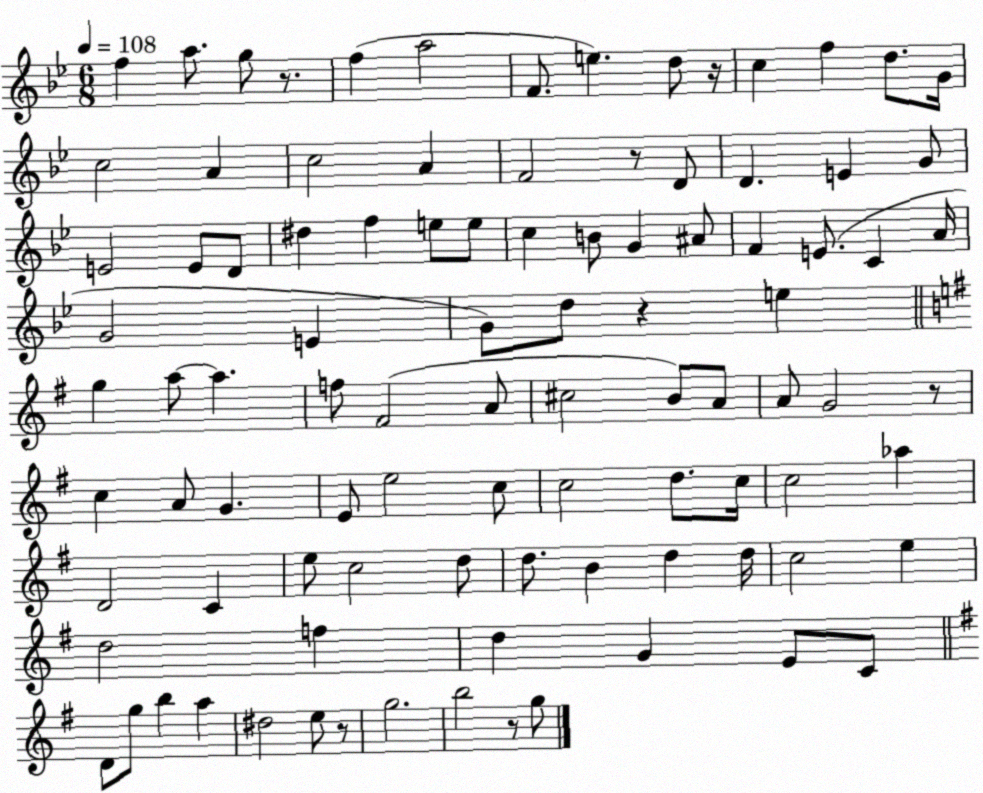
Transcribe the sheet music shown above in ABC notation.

X:1
T:
M:6/8
L:1/8
Q:1/4=108
K:Bb
f2 a3/2 g z3/2 | (f2 a4 | F3/2 =e3) d z/2 | c2 f2 d3/2 G/2 |
c4 A2 | c4 A2 | F4 z D | D3 =E2 G |
=E4 =E D | ^d2 f2 =e =e | c2 =B G2 ^A | F2 (=E3/2 C2 A/2 |
G4 =E2 | G) d z2 =e2 ||
K:Em
g2 a- a3 | =f (^F4 A | ^c4 B) A | A G4 z |
c2 A G3 | E e4 c | c4 d3/2 c/2 | c4 _a2 |
D4 C2 | e c4 d | d3/2 B2 d2 d/2 | c4 e2 |
d4 =f2 | d2 G2 E C ||
K:Em
D g b2 a2 | ^d4 e z | g6 | b4 z g |]